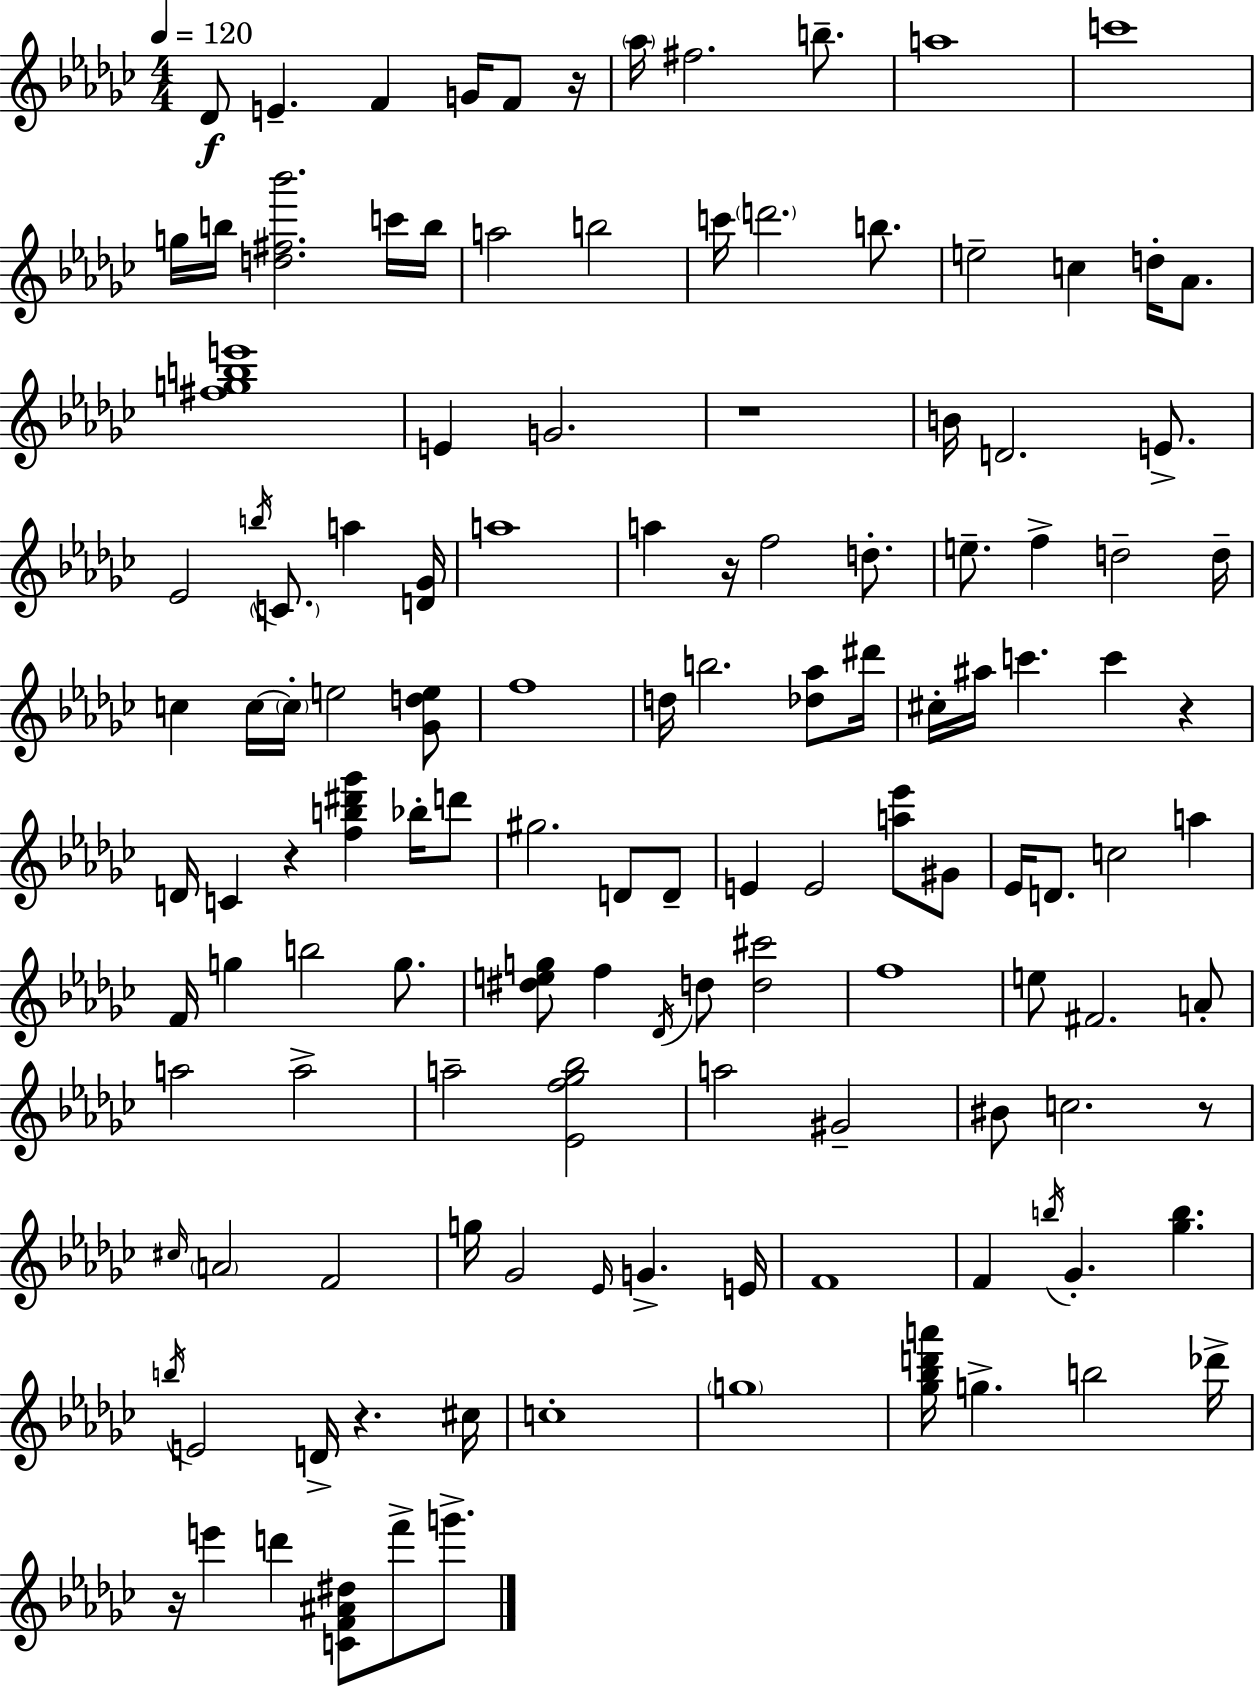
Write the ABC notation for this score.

X:1
T:
M:4/4
L:1/8
Q:1/4=120
K:Ebm
!f!D !tenuto!=E3 F2 =G/2 F z/2 | a/2 ^f6 !tenuto!=b3/2 | =a8 | =c'8 |
=g/2 =b/2 [=d^f_b']6 =c'/2 =b/2 | =a4 =b4 | =c'/2 =d'6 =b3/2 | !tenuto!=e4 =c2 .=d/2 A3/2 |
[^f=g=b=e']8 | =E2 =G6 | z8 | =B/2 =D6 !accent!=E3/2 |
E4 {/=b/2} =C3/2 =a2 [=DG]/2 | =a8 | =a2 z/2 f4 .=d3/2 | !tenuto!=e3/2 !accent!f2 !tenuto!=d4 !tenuto!=d/2 |
=c2 =c/2- .=c/2 =e4 [G=d=e] | f8 | =d/2 =b6 [_da] ^d'/2 | .^c/2 ^a/2 =c'3 =c'2 z2 |
=D/2 =C2 z2 [f=b^d'g']2 ._b/2 =d' | ^g6 =D !tenuto!=D | =E2 =E4 [=a_e'] ^G | E/2 =D3/2 =c4 =a2 |
F/2 =g2 =b4 =g3/2 | [^d=e=g] f2 {/_D/2} =d [=d^c']4 | f8 | =e ^F6 .=A |
=a4 !accent!=a4 | !tenuto!=a4 [Efgb]4 | =a4 !tenuto!^G4 | ^B =c6 z |
{^c/2} =A4 F4 | =g/2 _G4 {E/2} !accent!=G3 =E/2 | F8 | F2 {/=b/2} .G3 [g=b]3 |
{/=b/2} =E4 !accent!=D/2 z3 ^c/2 | .=c8 | =g8 | [gb=d'=a']/2 !accent!=g3 =b4 !accent!_d'/2 |
z/2 =e'2 =d'2 [=CF^A^d] !accent!f' !accent!=g'3/2 |]